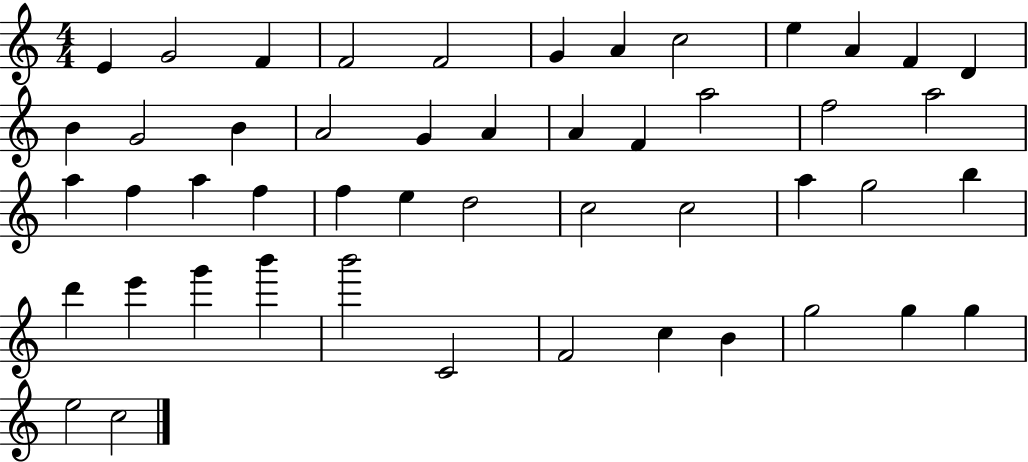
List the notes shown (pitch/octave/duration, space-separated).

E4/q G4/h F4/q F4/h F4/h G4/q A4/q C5/h E5/q A4/q F4/q D4/q B4/q G4/h B4/q A4/h G4/q A4/q A4/q F4/q A5/h F5/h A5/h A5/q F5/q A5/q F5/q F5/q E5/q D5/h C5/h C5/h A5/q G5/h B5/q D6/q E6/q G6/q B6/q B6/h C4/h F4/h C5/q B4/q G5/h G5/q G5/q E5/h C5/h